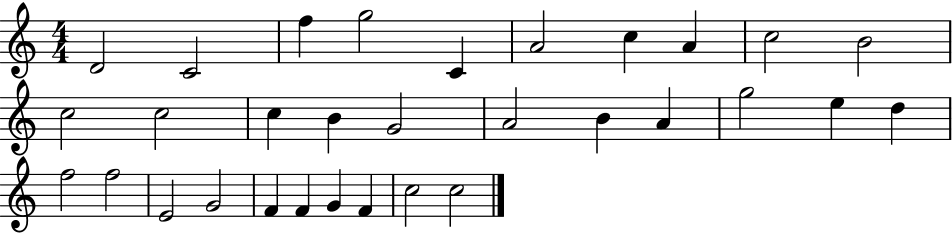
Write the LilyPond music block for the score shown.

{
  \clef treble
  \numericTimeSignature
  \time 4/4
  \key c \major
  d'2 c'2 | f''4 g''2 c'4 | a'2 c''4 a'4 | c''2 b'2 | \break c''2 c''2 | c''4 b'4 g'2 | a'2 b'4 a'4 | g''2 e''4 d''4 | \break f''2 f''2 | e'2 g'2 | f'4 f'4 g'4 f'4 | c''2 c''2 | \break \bar "|."
}